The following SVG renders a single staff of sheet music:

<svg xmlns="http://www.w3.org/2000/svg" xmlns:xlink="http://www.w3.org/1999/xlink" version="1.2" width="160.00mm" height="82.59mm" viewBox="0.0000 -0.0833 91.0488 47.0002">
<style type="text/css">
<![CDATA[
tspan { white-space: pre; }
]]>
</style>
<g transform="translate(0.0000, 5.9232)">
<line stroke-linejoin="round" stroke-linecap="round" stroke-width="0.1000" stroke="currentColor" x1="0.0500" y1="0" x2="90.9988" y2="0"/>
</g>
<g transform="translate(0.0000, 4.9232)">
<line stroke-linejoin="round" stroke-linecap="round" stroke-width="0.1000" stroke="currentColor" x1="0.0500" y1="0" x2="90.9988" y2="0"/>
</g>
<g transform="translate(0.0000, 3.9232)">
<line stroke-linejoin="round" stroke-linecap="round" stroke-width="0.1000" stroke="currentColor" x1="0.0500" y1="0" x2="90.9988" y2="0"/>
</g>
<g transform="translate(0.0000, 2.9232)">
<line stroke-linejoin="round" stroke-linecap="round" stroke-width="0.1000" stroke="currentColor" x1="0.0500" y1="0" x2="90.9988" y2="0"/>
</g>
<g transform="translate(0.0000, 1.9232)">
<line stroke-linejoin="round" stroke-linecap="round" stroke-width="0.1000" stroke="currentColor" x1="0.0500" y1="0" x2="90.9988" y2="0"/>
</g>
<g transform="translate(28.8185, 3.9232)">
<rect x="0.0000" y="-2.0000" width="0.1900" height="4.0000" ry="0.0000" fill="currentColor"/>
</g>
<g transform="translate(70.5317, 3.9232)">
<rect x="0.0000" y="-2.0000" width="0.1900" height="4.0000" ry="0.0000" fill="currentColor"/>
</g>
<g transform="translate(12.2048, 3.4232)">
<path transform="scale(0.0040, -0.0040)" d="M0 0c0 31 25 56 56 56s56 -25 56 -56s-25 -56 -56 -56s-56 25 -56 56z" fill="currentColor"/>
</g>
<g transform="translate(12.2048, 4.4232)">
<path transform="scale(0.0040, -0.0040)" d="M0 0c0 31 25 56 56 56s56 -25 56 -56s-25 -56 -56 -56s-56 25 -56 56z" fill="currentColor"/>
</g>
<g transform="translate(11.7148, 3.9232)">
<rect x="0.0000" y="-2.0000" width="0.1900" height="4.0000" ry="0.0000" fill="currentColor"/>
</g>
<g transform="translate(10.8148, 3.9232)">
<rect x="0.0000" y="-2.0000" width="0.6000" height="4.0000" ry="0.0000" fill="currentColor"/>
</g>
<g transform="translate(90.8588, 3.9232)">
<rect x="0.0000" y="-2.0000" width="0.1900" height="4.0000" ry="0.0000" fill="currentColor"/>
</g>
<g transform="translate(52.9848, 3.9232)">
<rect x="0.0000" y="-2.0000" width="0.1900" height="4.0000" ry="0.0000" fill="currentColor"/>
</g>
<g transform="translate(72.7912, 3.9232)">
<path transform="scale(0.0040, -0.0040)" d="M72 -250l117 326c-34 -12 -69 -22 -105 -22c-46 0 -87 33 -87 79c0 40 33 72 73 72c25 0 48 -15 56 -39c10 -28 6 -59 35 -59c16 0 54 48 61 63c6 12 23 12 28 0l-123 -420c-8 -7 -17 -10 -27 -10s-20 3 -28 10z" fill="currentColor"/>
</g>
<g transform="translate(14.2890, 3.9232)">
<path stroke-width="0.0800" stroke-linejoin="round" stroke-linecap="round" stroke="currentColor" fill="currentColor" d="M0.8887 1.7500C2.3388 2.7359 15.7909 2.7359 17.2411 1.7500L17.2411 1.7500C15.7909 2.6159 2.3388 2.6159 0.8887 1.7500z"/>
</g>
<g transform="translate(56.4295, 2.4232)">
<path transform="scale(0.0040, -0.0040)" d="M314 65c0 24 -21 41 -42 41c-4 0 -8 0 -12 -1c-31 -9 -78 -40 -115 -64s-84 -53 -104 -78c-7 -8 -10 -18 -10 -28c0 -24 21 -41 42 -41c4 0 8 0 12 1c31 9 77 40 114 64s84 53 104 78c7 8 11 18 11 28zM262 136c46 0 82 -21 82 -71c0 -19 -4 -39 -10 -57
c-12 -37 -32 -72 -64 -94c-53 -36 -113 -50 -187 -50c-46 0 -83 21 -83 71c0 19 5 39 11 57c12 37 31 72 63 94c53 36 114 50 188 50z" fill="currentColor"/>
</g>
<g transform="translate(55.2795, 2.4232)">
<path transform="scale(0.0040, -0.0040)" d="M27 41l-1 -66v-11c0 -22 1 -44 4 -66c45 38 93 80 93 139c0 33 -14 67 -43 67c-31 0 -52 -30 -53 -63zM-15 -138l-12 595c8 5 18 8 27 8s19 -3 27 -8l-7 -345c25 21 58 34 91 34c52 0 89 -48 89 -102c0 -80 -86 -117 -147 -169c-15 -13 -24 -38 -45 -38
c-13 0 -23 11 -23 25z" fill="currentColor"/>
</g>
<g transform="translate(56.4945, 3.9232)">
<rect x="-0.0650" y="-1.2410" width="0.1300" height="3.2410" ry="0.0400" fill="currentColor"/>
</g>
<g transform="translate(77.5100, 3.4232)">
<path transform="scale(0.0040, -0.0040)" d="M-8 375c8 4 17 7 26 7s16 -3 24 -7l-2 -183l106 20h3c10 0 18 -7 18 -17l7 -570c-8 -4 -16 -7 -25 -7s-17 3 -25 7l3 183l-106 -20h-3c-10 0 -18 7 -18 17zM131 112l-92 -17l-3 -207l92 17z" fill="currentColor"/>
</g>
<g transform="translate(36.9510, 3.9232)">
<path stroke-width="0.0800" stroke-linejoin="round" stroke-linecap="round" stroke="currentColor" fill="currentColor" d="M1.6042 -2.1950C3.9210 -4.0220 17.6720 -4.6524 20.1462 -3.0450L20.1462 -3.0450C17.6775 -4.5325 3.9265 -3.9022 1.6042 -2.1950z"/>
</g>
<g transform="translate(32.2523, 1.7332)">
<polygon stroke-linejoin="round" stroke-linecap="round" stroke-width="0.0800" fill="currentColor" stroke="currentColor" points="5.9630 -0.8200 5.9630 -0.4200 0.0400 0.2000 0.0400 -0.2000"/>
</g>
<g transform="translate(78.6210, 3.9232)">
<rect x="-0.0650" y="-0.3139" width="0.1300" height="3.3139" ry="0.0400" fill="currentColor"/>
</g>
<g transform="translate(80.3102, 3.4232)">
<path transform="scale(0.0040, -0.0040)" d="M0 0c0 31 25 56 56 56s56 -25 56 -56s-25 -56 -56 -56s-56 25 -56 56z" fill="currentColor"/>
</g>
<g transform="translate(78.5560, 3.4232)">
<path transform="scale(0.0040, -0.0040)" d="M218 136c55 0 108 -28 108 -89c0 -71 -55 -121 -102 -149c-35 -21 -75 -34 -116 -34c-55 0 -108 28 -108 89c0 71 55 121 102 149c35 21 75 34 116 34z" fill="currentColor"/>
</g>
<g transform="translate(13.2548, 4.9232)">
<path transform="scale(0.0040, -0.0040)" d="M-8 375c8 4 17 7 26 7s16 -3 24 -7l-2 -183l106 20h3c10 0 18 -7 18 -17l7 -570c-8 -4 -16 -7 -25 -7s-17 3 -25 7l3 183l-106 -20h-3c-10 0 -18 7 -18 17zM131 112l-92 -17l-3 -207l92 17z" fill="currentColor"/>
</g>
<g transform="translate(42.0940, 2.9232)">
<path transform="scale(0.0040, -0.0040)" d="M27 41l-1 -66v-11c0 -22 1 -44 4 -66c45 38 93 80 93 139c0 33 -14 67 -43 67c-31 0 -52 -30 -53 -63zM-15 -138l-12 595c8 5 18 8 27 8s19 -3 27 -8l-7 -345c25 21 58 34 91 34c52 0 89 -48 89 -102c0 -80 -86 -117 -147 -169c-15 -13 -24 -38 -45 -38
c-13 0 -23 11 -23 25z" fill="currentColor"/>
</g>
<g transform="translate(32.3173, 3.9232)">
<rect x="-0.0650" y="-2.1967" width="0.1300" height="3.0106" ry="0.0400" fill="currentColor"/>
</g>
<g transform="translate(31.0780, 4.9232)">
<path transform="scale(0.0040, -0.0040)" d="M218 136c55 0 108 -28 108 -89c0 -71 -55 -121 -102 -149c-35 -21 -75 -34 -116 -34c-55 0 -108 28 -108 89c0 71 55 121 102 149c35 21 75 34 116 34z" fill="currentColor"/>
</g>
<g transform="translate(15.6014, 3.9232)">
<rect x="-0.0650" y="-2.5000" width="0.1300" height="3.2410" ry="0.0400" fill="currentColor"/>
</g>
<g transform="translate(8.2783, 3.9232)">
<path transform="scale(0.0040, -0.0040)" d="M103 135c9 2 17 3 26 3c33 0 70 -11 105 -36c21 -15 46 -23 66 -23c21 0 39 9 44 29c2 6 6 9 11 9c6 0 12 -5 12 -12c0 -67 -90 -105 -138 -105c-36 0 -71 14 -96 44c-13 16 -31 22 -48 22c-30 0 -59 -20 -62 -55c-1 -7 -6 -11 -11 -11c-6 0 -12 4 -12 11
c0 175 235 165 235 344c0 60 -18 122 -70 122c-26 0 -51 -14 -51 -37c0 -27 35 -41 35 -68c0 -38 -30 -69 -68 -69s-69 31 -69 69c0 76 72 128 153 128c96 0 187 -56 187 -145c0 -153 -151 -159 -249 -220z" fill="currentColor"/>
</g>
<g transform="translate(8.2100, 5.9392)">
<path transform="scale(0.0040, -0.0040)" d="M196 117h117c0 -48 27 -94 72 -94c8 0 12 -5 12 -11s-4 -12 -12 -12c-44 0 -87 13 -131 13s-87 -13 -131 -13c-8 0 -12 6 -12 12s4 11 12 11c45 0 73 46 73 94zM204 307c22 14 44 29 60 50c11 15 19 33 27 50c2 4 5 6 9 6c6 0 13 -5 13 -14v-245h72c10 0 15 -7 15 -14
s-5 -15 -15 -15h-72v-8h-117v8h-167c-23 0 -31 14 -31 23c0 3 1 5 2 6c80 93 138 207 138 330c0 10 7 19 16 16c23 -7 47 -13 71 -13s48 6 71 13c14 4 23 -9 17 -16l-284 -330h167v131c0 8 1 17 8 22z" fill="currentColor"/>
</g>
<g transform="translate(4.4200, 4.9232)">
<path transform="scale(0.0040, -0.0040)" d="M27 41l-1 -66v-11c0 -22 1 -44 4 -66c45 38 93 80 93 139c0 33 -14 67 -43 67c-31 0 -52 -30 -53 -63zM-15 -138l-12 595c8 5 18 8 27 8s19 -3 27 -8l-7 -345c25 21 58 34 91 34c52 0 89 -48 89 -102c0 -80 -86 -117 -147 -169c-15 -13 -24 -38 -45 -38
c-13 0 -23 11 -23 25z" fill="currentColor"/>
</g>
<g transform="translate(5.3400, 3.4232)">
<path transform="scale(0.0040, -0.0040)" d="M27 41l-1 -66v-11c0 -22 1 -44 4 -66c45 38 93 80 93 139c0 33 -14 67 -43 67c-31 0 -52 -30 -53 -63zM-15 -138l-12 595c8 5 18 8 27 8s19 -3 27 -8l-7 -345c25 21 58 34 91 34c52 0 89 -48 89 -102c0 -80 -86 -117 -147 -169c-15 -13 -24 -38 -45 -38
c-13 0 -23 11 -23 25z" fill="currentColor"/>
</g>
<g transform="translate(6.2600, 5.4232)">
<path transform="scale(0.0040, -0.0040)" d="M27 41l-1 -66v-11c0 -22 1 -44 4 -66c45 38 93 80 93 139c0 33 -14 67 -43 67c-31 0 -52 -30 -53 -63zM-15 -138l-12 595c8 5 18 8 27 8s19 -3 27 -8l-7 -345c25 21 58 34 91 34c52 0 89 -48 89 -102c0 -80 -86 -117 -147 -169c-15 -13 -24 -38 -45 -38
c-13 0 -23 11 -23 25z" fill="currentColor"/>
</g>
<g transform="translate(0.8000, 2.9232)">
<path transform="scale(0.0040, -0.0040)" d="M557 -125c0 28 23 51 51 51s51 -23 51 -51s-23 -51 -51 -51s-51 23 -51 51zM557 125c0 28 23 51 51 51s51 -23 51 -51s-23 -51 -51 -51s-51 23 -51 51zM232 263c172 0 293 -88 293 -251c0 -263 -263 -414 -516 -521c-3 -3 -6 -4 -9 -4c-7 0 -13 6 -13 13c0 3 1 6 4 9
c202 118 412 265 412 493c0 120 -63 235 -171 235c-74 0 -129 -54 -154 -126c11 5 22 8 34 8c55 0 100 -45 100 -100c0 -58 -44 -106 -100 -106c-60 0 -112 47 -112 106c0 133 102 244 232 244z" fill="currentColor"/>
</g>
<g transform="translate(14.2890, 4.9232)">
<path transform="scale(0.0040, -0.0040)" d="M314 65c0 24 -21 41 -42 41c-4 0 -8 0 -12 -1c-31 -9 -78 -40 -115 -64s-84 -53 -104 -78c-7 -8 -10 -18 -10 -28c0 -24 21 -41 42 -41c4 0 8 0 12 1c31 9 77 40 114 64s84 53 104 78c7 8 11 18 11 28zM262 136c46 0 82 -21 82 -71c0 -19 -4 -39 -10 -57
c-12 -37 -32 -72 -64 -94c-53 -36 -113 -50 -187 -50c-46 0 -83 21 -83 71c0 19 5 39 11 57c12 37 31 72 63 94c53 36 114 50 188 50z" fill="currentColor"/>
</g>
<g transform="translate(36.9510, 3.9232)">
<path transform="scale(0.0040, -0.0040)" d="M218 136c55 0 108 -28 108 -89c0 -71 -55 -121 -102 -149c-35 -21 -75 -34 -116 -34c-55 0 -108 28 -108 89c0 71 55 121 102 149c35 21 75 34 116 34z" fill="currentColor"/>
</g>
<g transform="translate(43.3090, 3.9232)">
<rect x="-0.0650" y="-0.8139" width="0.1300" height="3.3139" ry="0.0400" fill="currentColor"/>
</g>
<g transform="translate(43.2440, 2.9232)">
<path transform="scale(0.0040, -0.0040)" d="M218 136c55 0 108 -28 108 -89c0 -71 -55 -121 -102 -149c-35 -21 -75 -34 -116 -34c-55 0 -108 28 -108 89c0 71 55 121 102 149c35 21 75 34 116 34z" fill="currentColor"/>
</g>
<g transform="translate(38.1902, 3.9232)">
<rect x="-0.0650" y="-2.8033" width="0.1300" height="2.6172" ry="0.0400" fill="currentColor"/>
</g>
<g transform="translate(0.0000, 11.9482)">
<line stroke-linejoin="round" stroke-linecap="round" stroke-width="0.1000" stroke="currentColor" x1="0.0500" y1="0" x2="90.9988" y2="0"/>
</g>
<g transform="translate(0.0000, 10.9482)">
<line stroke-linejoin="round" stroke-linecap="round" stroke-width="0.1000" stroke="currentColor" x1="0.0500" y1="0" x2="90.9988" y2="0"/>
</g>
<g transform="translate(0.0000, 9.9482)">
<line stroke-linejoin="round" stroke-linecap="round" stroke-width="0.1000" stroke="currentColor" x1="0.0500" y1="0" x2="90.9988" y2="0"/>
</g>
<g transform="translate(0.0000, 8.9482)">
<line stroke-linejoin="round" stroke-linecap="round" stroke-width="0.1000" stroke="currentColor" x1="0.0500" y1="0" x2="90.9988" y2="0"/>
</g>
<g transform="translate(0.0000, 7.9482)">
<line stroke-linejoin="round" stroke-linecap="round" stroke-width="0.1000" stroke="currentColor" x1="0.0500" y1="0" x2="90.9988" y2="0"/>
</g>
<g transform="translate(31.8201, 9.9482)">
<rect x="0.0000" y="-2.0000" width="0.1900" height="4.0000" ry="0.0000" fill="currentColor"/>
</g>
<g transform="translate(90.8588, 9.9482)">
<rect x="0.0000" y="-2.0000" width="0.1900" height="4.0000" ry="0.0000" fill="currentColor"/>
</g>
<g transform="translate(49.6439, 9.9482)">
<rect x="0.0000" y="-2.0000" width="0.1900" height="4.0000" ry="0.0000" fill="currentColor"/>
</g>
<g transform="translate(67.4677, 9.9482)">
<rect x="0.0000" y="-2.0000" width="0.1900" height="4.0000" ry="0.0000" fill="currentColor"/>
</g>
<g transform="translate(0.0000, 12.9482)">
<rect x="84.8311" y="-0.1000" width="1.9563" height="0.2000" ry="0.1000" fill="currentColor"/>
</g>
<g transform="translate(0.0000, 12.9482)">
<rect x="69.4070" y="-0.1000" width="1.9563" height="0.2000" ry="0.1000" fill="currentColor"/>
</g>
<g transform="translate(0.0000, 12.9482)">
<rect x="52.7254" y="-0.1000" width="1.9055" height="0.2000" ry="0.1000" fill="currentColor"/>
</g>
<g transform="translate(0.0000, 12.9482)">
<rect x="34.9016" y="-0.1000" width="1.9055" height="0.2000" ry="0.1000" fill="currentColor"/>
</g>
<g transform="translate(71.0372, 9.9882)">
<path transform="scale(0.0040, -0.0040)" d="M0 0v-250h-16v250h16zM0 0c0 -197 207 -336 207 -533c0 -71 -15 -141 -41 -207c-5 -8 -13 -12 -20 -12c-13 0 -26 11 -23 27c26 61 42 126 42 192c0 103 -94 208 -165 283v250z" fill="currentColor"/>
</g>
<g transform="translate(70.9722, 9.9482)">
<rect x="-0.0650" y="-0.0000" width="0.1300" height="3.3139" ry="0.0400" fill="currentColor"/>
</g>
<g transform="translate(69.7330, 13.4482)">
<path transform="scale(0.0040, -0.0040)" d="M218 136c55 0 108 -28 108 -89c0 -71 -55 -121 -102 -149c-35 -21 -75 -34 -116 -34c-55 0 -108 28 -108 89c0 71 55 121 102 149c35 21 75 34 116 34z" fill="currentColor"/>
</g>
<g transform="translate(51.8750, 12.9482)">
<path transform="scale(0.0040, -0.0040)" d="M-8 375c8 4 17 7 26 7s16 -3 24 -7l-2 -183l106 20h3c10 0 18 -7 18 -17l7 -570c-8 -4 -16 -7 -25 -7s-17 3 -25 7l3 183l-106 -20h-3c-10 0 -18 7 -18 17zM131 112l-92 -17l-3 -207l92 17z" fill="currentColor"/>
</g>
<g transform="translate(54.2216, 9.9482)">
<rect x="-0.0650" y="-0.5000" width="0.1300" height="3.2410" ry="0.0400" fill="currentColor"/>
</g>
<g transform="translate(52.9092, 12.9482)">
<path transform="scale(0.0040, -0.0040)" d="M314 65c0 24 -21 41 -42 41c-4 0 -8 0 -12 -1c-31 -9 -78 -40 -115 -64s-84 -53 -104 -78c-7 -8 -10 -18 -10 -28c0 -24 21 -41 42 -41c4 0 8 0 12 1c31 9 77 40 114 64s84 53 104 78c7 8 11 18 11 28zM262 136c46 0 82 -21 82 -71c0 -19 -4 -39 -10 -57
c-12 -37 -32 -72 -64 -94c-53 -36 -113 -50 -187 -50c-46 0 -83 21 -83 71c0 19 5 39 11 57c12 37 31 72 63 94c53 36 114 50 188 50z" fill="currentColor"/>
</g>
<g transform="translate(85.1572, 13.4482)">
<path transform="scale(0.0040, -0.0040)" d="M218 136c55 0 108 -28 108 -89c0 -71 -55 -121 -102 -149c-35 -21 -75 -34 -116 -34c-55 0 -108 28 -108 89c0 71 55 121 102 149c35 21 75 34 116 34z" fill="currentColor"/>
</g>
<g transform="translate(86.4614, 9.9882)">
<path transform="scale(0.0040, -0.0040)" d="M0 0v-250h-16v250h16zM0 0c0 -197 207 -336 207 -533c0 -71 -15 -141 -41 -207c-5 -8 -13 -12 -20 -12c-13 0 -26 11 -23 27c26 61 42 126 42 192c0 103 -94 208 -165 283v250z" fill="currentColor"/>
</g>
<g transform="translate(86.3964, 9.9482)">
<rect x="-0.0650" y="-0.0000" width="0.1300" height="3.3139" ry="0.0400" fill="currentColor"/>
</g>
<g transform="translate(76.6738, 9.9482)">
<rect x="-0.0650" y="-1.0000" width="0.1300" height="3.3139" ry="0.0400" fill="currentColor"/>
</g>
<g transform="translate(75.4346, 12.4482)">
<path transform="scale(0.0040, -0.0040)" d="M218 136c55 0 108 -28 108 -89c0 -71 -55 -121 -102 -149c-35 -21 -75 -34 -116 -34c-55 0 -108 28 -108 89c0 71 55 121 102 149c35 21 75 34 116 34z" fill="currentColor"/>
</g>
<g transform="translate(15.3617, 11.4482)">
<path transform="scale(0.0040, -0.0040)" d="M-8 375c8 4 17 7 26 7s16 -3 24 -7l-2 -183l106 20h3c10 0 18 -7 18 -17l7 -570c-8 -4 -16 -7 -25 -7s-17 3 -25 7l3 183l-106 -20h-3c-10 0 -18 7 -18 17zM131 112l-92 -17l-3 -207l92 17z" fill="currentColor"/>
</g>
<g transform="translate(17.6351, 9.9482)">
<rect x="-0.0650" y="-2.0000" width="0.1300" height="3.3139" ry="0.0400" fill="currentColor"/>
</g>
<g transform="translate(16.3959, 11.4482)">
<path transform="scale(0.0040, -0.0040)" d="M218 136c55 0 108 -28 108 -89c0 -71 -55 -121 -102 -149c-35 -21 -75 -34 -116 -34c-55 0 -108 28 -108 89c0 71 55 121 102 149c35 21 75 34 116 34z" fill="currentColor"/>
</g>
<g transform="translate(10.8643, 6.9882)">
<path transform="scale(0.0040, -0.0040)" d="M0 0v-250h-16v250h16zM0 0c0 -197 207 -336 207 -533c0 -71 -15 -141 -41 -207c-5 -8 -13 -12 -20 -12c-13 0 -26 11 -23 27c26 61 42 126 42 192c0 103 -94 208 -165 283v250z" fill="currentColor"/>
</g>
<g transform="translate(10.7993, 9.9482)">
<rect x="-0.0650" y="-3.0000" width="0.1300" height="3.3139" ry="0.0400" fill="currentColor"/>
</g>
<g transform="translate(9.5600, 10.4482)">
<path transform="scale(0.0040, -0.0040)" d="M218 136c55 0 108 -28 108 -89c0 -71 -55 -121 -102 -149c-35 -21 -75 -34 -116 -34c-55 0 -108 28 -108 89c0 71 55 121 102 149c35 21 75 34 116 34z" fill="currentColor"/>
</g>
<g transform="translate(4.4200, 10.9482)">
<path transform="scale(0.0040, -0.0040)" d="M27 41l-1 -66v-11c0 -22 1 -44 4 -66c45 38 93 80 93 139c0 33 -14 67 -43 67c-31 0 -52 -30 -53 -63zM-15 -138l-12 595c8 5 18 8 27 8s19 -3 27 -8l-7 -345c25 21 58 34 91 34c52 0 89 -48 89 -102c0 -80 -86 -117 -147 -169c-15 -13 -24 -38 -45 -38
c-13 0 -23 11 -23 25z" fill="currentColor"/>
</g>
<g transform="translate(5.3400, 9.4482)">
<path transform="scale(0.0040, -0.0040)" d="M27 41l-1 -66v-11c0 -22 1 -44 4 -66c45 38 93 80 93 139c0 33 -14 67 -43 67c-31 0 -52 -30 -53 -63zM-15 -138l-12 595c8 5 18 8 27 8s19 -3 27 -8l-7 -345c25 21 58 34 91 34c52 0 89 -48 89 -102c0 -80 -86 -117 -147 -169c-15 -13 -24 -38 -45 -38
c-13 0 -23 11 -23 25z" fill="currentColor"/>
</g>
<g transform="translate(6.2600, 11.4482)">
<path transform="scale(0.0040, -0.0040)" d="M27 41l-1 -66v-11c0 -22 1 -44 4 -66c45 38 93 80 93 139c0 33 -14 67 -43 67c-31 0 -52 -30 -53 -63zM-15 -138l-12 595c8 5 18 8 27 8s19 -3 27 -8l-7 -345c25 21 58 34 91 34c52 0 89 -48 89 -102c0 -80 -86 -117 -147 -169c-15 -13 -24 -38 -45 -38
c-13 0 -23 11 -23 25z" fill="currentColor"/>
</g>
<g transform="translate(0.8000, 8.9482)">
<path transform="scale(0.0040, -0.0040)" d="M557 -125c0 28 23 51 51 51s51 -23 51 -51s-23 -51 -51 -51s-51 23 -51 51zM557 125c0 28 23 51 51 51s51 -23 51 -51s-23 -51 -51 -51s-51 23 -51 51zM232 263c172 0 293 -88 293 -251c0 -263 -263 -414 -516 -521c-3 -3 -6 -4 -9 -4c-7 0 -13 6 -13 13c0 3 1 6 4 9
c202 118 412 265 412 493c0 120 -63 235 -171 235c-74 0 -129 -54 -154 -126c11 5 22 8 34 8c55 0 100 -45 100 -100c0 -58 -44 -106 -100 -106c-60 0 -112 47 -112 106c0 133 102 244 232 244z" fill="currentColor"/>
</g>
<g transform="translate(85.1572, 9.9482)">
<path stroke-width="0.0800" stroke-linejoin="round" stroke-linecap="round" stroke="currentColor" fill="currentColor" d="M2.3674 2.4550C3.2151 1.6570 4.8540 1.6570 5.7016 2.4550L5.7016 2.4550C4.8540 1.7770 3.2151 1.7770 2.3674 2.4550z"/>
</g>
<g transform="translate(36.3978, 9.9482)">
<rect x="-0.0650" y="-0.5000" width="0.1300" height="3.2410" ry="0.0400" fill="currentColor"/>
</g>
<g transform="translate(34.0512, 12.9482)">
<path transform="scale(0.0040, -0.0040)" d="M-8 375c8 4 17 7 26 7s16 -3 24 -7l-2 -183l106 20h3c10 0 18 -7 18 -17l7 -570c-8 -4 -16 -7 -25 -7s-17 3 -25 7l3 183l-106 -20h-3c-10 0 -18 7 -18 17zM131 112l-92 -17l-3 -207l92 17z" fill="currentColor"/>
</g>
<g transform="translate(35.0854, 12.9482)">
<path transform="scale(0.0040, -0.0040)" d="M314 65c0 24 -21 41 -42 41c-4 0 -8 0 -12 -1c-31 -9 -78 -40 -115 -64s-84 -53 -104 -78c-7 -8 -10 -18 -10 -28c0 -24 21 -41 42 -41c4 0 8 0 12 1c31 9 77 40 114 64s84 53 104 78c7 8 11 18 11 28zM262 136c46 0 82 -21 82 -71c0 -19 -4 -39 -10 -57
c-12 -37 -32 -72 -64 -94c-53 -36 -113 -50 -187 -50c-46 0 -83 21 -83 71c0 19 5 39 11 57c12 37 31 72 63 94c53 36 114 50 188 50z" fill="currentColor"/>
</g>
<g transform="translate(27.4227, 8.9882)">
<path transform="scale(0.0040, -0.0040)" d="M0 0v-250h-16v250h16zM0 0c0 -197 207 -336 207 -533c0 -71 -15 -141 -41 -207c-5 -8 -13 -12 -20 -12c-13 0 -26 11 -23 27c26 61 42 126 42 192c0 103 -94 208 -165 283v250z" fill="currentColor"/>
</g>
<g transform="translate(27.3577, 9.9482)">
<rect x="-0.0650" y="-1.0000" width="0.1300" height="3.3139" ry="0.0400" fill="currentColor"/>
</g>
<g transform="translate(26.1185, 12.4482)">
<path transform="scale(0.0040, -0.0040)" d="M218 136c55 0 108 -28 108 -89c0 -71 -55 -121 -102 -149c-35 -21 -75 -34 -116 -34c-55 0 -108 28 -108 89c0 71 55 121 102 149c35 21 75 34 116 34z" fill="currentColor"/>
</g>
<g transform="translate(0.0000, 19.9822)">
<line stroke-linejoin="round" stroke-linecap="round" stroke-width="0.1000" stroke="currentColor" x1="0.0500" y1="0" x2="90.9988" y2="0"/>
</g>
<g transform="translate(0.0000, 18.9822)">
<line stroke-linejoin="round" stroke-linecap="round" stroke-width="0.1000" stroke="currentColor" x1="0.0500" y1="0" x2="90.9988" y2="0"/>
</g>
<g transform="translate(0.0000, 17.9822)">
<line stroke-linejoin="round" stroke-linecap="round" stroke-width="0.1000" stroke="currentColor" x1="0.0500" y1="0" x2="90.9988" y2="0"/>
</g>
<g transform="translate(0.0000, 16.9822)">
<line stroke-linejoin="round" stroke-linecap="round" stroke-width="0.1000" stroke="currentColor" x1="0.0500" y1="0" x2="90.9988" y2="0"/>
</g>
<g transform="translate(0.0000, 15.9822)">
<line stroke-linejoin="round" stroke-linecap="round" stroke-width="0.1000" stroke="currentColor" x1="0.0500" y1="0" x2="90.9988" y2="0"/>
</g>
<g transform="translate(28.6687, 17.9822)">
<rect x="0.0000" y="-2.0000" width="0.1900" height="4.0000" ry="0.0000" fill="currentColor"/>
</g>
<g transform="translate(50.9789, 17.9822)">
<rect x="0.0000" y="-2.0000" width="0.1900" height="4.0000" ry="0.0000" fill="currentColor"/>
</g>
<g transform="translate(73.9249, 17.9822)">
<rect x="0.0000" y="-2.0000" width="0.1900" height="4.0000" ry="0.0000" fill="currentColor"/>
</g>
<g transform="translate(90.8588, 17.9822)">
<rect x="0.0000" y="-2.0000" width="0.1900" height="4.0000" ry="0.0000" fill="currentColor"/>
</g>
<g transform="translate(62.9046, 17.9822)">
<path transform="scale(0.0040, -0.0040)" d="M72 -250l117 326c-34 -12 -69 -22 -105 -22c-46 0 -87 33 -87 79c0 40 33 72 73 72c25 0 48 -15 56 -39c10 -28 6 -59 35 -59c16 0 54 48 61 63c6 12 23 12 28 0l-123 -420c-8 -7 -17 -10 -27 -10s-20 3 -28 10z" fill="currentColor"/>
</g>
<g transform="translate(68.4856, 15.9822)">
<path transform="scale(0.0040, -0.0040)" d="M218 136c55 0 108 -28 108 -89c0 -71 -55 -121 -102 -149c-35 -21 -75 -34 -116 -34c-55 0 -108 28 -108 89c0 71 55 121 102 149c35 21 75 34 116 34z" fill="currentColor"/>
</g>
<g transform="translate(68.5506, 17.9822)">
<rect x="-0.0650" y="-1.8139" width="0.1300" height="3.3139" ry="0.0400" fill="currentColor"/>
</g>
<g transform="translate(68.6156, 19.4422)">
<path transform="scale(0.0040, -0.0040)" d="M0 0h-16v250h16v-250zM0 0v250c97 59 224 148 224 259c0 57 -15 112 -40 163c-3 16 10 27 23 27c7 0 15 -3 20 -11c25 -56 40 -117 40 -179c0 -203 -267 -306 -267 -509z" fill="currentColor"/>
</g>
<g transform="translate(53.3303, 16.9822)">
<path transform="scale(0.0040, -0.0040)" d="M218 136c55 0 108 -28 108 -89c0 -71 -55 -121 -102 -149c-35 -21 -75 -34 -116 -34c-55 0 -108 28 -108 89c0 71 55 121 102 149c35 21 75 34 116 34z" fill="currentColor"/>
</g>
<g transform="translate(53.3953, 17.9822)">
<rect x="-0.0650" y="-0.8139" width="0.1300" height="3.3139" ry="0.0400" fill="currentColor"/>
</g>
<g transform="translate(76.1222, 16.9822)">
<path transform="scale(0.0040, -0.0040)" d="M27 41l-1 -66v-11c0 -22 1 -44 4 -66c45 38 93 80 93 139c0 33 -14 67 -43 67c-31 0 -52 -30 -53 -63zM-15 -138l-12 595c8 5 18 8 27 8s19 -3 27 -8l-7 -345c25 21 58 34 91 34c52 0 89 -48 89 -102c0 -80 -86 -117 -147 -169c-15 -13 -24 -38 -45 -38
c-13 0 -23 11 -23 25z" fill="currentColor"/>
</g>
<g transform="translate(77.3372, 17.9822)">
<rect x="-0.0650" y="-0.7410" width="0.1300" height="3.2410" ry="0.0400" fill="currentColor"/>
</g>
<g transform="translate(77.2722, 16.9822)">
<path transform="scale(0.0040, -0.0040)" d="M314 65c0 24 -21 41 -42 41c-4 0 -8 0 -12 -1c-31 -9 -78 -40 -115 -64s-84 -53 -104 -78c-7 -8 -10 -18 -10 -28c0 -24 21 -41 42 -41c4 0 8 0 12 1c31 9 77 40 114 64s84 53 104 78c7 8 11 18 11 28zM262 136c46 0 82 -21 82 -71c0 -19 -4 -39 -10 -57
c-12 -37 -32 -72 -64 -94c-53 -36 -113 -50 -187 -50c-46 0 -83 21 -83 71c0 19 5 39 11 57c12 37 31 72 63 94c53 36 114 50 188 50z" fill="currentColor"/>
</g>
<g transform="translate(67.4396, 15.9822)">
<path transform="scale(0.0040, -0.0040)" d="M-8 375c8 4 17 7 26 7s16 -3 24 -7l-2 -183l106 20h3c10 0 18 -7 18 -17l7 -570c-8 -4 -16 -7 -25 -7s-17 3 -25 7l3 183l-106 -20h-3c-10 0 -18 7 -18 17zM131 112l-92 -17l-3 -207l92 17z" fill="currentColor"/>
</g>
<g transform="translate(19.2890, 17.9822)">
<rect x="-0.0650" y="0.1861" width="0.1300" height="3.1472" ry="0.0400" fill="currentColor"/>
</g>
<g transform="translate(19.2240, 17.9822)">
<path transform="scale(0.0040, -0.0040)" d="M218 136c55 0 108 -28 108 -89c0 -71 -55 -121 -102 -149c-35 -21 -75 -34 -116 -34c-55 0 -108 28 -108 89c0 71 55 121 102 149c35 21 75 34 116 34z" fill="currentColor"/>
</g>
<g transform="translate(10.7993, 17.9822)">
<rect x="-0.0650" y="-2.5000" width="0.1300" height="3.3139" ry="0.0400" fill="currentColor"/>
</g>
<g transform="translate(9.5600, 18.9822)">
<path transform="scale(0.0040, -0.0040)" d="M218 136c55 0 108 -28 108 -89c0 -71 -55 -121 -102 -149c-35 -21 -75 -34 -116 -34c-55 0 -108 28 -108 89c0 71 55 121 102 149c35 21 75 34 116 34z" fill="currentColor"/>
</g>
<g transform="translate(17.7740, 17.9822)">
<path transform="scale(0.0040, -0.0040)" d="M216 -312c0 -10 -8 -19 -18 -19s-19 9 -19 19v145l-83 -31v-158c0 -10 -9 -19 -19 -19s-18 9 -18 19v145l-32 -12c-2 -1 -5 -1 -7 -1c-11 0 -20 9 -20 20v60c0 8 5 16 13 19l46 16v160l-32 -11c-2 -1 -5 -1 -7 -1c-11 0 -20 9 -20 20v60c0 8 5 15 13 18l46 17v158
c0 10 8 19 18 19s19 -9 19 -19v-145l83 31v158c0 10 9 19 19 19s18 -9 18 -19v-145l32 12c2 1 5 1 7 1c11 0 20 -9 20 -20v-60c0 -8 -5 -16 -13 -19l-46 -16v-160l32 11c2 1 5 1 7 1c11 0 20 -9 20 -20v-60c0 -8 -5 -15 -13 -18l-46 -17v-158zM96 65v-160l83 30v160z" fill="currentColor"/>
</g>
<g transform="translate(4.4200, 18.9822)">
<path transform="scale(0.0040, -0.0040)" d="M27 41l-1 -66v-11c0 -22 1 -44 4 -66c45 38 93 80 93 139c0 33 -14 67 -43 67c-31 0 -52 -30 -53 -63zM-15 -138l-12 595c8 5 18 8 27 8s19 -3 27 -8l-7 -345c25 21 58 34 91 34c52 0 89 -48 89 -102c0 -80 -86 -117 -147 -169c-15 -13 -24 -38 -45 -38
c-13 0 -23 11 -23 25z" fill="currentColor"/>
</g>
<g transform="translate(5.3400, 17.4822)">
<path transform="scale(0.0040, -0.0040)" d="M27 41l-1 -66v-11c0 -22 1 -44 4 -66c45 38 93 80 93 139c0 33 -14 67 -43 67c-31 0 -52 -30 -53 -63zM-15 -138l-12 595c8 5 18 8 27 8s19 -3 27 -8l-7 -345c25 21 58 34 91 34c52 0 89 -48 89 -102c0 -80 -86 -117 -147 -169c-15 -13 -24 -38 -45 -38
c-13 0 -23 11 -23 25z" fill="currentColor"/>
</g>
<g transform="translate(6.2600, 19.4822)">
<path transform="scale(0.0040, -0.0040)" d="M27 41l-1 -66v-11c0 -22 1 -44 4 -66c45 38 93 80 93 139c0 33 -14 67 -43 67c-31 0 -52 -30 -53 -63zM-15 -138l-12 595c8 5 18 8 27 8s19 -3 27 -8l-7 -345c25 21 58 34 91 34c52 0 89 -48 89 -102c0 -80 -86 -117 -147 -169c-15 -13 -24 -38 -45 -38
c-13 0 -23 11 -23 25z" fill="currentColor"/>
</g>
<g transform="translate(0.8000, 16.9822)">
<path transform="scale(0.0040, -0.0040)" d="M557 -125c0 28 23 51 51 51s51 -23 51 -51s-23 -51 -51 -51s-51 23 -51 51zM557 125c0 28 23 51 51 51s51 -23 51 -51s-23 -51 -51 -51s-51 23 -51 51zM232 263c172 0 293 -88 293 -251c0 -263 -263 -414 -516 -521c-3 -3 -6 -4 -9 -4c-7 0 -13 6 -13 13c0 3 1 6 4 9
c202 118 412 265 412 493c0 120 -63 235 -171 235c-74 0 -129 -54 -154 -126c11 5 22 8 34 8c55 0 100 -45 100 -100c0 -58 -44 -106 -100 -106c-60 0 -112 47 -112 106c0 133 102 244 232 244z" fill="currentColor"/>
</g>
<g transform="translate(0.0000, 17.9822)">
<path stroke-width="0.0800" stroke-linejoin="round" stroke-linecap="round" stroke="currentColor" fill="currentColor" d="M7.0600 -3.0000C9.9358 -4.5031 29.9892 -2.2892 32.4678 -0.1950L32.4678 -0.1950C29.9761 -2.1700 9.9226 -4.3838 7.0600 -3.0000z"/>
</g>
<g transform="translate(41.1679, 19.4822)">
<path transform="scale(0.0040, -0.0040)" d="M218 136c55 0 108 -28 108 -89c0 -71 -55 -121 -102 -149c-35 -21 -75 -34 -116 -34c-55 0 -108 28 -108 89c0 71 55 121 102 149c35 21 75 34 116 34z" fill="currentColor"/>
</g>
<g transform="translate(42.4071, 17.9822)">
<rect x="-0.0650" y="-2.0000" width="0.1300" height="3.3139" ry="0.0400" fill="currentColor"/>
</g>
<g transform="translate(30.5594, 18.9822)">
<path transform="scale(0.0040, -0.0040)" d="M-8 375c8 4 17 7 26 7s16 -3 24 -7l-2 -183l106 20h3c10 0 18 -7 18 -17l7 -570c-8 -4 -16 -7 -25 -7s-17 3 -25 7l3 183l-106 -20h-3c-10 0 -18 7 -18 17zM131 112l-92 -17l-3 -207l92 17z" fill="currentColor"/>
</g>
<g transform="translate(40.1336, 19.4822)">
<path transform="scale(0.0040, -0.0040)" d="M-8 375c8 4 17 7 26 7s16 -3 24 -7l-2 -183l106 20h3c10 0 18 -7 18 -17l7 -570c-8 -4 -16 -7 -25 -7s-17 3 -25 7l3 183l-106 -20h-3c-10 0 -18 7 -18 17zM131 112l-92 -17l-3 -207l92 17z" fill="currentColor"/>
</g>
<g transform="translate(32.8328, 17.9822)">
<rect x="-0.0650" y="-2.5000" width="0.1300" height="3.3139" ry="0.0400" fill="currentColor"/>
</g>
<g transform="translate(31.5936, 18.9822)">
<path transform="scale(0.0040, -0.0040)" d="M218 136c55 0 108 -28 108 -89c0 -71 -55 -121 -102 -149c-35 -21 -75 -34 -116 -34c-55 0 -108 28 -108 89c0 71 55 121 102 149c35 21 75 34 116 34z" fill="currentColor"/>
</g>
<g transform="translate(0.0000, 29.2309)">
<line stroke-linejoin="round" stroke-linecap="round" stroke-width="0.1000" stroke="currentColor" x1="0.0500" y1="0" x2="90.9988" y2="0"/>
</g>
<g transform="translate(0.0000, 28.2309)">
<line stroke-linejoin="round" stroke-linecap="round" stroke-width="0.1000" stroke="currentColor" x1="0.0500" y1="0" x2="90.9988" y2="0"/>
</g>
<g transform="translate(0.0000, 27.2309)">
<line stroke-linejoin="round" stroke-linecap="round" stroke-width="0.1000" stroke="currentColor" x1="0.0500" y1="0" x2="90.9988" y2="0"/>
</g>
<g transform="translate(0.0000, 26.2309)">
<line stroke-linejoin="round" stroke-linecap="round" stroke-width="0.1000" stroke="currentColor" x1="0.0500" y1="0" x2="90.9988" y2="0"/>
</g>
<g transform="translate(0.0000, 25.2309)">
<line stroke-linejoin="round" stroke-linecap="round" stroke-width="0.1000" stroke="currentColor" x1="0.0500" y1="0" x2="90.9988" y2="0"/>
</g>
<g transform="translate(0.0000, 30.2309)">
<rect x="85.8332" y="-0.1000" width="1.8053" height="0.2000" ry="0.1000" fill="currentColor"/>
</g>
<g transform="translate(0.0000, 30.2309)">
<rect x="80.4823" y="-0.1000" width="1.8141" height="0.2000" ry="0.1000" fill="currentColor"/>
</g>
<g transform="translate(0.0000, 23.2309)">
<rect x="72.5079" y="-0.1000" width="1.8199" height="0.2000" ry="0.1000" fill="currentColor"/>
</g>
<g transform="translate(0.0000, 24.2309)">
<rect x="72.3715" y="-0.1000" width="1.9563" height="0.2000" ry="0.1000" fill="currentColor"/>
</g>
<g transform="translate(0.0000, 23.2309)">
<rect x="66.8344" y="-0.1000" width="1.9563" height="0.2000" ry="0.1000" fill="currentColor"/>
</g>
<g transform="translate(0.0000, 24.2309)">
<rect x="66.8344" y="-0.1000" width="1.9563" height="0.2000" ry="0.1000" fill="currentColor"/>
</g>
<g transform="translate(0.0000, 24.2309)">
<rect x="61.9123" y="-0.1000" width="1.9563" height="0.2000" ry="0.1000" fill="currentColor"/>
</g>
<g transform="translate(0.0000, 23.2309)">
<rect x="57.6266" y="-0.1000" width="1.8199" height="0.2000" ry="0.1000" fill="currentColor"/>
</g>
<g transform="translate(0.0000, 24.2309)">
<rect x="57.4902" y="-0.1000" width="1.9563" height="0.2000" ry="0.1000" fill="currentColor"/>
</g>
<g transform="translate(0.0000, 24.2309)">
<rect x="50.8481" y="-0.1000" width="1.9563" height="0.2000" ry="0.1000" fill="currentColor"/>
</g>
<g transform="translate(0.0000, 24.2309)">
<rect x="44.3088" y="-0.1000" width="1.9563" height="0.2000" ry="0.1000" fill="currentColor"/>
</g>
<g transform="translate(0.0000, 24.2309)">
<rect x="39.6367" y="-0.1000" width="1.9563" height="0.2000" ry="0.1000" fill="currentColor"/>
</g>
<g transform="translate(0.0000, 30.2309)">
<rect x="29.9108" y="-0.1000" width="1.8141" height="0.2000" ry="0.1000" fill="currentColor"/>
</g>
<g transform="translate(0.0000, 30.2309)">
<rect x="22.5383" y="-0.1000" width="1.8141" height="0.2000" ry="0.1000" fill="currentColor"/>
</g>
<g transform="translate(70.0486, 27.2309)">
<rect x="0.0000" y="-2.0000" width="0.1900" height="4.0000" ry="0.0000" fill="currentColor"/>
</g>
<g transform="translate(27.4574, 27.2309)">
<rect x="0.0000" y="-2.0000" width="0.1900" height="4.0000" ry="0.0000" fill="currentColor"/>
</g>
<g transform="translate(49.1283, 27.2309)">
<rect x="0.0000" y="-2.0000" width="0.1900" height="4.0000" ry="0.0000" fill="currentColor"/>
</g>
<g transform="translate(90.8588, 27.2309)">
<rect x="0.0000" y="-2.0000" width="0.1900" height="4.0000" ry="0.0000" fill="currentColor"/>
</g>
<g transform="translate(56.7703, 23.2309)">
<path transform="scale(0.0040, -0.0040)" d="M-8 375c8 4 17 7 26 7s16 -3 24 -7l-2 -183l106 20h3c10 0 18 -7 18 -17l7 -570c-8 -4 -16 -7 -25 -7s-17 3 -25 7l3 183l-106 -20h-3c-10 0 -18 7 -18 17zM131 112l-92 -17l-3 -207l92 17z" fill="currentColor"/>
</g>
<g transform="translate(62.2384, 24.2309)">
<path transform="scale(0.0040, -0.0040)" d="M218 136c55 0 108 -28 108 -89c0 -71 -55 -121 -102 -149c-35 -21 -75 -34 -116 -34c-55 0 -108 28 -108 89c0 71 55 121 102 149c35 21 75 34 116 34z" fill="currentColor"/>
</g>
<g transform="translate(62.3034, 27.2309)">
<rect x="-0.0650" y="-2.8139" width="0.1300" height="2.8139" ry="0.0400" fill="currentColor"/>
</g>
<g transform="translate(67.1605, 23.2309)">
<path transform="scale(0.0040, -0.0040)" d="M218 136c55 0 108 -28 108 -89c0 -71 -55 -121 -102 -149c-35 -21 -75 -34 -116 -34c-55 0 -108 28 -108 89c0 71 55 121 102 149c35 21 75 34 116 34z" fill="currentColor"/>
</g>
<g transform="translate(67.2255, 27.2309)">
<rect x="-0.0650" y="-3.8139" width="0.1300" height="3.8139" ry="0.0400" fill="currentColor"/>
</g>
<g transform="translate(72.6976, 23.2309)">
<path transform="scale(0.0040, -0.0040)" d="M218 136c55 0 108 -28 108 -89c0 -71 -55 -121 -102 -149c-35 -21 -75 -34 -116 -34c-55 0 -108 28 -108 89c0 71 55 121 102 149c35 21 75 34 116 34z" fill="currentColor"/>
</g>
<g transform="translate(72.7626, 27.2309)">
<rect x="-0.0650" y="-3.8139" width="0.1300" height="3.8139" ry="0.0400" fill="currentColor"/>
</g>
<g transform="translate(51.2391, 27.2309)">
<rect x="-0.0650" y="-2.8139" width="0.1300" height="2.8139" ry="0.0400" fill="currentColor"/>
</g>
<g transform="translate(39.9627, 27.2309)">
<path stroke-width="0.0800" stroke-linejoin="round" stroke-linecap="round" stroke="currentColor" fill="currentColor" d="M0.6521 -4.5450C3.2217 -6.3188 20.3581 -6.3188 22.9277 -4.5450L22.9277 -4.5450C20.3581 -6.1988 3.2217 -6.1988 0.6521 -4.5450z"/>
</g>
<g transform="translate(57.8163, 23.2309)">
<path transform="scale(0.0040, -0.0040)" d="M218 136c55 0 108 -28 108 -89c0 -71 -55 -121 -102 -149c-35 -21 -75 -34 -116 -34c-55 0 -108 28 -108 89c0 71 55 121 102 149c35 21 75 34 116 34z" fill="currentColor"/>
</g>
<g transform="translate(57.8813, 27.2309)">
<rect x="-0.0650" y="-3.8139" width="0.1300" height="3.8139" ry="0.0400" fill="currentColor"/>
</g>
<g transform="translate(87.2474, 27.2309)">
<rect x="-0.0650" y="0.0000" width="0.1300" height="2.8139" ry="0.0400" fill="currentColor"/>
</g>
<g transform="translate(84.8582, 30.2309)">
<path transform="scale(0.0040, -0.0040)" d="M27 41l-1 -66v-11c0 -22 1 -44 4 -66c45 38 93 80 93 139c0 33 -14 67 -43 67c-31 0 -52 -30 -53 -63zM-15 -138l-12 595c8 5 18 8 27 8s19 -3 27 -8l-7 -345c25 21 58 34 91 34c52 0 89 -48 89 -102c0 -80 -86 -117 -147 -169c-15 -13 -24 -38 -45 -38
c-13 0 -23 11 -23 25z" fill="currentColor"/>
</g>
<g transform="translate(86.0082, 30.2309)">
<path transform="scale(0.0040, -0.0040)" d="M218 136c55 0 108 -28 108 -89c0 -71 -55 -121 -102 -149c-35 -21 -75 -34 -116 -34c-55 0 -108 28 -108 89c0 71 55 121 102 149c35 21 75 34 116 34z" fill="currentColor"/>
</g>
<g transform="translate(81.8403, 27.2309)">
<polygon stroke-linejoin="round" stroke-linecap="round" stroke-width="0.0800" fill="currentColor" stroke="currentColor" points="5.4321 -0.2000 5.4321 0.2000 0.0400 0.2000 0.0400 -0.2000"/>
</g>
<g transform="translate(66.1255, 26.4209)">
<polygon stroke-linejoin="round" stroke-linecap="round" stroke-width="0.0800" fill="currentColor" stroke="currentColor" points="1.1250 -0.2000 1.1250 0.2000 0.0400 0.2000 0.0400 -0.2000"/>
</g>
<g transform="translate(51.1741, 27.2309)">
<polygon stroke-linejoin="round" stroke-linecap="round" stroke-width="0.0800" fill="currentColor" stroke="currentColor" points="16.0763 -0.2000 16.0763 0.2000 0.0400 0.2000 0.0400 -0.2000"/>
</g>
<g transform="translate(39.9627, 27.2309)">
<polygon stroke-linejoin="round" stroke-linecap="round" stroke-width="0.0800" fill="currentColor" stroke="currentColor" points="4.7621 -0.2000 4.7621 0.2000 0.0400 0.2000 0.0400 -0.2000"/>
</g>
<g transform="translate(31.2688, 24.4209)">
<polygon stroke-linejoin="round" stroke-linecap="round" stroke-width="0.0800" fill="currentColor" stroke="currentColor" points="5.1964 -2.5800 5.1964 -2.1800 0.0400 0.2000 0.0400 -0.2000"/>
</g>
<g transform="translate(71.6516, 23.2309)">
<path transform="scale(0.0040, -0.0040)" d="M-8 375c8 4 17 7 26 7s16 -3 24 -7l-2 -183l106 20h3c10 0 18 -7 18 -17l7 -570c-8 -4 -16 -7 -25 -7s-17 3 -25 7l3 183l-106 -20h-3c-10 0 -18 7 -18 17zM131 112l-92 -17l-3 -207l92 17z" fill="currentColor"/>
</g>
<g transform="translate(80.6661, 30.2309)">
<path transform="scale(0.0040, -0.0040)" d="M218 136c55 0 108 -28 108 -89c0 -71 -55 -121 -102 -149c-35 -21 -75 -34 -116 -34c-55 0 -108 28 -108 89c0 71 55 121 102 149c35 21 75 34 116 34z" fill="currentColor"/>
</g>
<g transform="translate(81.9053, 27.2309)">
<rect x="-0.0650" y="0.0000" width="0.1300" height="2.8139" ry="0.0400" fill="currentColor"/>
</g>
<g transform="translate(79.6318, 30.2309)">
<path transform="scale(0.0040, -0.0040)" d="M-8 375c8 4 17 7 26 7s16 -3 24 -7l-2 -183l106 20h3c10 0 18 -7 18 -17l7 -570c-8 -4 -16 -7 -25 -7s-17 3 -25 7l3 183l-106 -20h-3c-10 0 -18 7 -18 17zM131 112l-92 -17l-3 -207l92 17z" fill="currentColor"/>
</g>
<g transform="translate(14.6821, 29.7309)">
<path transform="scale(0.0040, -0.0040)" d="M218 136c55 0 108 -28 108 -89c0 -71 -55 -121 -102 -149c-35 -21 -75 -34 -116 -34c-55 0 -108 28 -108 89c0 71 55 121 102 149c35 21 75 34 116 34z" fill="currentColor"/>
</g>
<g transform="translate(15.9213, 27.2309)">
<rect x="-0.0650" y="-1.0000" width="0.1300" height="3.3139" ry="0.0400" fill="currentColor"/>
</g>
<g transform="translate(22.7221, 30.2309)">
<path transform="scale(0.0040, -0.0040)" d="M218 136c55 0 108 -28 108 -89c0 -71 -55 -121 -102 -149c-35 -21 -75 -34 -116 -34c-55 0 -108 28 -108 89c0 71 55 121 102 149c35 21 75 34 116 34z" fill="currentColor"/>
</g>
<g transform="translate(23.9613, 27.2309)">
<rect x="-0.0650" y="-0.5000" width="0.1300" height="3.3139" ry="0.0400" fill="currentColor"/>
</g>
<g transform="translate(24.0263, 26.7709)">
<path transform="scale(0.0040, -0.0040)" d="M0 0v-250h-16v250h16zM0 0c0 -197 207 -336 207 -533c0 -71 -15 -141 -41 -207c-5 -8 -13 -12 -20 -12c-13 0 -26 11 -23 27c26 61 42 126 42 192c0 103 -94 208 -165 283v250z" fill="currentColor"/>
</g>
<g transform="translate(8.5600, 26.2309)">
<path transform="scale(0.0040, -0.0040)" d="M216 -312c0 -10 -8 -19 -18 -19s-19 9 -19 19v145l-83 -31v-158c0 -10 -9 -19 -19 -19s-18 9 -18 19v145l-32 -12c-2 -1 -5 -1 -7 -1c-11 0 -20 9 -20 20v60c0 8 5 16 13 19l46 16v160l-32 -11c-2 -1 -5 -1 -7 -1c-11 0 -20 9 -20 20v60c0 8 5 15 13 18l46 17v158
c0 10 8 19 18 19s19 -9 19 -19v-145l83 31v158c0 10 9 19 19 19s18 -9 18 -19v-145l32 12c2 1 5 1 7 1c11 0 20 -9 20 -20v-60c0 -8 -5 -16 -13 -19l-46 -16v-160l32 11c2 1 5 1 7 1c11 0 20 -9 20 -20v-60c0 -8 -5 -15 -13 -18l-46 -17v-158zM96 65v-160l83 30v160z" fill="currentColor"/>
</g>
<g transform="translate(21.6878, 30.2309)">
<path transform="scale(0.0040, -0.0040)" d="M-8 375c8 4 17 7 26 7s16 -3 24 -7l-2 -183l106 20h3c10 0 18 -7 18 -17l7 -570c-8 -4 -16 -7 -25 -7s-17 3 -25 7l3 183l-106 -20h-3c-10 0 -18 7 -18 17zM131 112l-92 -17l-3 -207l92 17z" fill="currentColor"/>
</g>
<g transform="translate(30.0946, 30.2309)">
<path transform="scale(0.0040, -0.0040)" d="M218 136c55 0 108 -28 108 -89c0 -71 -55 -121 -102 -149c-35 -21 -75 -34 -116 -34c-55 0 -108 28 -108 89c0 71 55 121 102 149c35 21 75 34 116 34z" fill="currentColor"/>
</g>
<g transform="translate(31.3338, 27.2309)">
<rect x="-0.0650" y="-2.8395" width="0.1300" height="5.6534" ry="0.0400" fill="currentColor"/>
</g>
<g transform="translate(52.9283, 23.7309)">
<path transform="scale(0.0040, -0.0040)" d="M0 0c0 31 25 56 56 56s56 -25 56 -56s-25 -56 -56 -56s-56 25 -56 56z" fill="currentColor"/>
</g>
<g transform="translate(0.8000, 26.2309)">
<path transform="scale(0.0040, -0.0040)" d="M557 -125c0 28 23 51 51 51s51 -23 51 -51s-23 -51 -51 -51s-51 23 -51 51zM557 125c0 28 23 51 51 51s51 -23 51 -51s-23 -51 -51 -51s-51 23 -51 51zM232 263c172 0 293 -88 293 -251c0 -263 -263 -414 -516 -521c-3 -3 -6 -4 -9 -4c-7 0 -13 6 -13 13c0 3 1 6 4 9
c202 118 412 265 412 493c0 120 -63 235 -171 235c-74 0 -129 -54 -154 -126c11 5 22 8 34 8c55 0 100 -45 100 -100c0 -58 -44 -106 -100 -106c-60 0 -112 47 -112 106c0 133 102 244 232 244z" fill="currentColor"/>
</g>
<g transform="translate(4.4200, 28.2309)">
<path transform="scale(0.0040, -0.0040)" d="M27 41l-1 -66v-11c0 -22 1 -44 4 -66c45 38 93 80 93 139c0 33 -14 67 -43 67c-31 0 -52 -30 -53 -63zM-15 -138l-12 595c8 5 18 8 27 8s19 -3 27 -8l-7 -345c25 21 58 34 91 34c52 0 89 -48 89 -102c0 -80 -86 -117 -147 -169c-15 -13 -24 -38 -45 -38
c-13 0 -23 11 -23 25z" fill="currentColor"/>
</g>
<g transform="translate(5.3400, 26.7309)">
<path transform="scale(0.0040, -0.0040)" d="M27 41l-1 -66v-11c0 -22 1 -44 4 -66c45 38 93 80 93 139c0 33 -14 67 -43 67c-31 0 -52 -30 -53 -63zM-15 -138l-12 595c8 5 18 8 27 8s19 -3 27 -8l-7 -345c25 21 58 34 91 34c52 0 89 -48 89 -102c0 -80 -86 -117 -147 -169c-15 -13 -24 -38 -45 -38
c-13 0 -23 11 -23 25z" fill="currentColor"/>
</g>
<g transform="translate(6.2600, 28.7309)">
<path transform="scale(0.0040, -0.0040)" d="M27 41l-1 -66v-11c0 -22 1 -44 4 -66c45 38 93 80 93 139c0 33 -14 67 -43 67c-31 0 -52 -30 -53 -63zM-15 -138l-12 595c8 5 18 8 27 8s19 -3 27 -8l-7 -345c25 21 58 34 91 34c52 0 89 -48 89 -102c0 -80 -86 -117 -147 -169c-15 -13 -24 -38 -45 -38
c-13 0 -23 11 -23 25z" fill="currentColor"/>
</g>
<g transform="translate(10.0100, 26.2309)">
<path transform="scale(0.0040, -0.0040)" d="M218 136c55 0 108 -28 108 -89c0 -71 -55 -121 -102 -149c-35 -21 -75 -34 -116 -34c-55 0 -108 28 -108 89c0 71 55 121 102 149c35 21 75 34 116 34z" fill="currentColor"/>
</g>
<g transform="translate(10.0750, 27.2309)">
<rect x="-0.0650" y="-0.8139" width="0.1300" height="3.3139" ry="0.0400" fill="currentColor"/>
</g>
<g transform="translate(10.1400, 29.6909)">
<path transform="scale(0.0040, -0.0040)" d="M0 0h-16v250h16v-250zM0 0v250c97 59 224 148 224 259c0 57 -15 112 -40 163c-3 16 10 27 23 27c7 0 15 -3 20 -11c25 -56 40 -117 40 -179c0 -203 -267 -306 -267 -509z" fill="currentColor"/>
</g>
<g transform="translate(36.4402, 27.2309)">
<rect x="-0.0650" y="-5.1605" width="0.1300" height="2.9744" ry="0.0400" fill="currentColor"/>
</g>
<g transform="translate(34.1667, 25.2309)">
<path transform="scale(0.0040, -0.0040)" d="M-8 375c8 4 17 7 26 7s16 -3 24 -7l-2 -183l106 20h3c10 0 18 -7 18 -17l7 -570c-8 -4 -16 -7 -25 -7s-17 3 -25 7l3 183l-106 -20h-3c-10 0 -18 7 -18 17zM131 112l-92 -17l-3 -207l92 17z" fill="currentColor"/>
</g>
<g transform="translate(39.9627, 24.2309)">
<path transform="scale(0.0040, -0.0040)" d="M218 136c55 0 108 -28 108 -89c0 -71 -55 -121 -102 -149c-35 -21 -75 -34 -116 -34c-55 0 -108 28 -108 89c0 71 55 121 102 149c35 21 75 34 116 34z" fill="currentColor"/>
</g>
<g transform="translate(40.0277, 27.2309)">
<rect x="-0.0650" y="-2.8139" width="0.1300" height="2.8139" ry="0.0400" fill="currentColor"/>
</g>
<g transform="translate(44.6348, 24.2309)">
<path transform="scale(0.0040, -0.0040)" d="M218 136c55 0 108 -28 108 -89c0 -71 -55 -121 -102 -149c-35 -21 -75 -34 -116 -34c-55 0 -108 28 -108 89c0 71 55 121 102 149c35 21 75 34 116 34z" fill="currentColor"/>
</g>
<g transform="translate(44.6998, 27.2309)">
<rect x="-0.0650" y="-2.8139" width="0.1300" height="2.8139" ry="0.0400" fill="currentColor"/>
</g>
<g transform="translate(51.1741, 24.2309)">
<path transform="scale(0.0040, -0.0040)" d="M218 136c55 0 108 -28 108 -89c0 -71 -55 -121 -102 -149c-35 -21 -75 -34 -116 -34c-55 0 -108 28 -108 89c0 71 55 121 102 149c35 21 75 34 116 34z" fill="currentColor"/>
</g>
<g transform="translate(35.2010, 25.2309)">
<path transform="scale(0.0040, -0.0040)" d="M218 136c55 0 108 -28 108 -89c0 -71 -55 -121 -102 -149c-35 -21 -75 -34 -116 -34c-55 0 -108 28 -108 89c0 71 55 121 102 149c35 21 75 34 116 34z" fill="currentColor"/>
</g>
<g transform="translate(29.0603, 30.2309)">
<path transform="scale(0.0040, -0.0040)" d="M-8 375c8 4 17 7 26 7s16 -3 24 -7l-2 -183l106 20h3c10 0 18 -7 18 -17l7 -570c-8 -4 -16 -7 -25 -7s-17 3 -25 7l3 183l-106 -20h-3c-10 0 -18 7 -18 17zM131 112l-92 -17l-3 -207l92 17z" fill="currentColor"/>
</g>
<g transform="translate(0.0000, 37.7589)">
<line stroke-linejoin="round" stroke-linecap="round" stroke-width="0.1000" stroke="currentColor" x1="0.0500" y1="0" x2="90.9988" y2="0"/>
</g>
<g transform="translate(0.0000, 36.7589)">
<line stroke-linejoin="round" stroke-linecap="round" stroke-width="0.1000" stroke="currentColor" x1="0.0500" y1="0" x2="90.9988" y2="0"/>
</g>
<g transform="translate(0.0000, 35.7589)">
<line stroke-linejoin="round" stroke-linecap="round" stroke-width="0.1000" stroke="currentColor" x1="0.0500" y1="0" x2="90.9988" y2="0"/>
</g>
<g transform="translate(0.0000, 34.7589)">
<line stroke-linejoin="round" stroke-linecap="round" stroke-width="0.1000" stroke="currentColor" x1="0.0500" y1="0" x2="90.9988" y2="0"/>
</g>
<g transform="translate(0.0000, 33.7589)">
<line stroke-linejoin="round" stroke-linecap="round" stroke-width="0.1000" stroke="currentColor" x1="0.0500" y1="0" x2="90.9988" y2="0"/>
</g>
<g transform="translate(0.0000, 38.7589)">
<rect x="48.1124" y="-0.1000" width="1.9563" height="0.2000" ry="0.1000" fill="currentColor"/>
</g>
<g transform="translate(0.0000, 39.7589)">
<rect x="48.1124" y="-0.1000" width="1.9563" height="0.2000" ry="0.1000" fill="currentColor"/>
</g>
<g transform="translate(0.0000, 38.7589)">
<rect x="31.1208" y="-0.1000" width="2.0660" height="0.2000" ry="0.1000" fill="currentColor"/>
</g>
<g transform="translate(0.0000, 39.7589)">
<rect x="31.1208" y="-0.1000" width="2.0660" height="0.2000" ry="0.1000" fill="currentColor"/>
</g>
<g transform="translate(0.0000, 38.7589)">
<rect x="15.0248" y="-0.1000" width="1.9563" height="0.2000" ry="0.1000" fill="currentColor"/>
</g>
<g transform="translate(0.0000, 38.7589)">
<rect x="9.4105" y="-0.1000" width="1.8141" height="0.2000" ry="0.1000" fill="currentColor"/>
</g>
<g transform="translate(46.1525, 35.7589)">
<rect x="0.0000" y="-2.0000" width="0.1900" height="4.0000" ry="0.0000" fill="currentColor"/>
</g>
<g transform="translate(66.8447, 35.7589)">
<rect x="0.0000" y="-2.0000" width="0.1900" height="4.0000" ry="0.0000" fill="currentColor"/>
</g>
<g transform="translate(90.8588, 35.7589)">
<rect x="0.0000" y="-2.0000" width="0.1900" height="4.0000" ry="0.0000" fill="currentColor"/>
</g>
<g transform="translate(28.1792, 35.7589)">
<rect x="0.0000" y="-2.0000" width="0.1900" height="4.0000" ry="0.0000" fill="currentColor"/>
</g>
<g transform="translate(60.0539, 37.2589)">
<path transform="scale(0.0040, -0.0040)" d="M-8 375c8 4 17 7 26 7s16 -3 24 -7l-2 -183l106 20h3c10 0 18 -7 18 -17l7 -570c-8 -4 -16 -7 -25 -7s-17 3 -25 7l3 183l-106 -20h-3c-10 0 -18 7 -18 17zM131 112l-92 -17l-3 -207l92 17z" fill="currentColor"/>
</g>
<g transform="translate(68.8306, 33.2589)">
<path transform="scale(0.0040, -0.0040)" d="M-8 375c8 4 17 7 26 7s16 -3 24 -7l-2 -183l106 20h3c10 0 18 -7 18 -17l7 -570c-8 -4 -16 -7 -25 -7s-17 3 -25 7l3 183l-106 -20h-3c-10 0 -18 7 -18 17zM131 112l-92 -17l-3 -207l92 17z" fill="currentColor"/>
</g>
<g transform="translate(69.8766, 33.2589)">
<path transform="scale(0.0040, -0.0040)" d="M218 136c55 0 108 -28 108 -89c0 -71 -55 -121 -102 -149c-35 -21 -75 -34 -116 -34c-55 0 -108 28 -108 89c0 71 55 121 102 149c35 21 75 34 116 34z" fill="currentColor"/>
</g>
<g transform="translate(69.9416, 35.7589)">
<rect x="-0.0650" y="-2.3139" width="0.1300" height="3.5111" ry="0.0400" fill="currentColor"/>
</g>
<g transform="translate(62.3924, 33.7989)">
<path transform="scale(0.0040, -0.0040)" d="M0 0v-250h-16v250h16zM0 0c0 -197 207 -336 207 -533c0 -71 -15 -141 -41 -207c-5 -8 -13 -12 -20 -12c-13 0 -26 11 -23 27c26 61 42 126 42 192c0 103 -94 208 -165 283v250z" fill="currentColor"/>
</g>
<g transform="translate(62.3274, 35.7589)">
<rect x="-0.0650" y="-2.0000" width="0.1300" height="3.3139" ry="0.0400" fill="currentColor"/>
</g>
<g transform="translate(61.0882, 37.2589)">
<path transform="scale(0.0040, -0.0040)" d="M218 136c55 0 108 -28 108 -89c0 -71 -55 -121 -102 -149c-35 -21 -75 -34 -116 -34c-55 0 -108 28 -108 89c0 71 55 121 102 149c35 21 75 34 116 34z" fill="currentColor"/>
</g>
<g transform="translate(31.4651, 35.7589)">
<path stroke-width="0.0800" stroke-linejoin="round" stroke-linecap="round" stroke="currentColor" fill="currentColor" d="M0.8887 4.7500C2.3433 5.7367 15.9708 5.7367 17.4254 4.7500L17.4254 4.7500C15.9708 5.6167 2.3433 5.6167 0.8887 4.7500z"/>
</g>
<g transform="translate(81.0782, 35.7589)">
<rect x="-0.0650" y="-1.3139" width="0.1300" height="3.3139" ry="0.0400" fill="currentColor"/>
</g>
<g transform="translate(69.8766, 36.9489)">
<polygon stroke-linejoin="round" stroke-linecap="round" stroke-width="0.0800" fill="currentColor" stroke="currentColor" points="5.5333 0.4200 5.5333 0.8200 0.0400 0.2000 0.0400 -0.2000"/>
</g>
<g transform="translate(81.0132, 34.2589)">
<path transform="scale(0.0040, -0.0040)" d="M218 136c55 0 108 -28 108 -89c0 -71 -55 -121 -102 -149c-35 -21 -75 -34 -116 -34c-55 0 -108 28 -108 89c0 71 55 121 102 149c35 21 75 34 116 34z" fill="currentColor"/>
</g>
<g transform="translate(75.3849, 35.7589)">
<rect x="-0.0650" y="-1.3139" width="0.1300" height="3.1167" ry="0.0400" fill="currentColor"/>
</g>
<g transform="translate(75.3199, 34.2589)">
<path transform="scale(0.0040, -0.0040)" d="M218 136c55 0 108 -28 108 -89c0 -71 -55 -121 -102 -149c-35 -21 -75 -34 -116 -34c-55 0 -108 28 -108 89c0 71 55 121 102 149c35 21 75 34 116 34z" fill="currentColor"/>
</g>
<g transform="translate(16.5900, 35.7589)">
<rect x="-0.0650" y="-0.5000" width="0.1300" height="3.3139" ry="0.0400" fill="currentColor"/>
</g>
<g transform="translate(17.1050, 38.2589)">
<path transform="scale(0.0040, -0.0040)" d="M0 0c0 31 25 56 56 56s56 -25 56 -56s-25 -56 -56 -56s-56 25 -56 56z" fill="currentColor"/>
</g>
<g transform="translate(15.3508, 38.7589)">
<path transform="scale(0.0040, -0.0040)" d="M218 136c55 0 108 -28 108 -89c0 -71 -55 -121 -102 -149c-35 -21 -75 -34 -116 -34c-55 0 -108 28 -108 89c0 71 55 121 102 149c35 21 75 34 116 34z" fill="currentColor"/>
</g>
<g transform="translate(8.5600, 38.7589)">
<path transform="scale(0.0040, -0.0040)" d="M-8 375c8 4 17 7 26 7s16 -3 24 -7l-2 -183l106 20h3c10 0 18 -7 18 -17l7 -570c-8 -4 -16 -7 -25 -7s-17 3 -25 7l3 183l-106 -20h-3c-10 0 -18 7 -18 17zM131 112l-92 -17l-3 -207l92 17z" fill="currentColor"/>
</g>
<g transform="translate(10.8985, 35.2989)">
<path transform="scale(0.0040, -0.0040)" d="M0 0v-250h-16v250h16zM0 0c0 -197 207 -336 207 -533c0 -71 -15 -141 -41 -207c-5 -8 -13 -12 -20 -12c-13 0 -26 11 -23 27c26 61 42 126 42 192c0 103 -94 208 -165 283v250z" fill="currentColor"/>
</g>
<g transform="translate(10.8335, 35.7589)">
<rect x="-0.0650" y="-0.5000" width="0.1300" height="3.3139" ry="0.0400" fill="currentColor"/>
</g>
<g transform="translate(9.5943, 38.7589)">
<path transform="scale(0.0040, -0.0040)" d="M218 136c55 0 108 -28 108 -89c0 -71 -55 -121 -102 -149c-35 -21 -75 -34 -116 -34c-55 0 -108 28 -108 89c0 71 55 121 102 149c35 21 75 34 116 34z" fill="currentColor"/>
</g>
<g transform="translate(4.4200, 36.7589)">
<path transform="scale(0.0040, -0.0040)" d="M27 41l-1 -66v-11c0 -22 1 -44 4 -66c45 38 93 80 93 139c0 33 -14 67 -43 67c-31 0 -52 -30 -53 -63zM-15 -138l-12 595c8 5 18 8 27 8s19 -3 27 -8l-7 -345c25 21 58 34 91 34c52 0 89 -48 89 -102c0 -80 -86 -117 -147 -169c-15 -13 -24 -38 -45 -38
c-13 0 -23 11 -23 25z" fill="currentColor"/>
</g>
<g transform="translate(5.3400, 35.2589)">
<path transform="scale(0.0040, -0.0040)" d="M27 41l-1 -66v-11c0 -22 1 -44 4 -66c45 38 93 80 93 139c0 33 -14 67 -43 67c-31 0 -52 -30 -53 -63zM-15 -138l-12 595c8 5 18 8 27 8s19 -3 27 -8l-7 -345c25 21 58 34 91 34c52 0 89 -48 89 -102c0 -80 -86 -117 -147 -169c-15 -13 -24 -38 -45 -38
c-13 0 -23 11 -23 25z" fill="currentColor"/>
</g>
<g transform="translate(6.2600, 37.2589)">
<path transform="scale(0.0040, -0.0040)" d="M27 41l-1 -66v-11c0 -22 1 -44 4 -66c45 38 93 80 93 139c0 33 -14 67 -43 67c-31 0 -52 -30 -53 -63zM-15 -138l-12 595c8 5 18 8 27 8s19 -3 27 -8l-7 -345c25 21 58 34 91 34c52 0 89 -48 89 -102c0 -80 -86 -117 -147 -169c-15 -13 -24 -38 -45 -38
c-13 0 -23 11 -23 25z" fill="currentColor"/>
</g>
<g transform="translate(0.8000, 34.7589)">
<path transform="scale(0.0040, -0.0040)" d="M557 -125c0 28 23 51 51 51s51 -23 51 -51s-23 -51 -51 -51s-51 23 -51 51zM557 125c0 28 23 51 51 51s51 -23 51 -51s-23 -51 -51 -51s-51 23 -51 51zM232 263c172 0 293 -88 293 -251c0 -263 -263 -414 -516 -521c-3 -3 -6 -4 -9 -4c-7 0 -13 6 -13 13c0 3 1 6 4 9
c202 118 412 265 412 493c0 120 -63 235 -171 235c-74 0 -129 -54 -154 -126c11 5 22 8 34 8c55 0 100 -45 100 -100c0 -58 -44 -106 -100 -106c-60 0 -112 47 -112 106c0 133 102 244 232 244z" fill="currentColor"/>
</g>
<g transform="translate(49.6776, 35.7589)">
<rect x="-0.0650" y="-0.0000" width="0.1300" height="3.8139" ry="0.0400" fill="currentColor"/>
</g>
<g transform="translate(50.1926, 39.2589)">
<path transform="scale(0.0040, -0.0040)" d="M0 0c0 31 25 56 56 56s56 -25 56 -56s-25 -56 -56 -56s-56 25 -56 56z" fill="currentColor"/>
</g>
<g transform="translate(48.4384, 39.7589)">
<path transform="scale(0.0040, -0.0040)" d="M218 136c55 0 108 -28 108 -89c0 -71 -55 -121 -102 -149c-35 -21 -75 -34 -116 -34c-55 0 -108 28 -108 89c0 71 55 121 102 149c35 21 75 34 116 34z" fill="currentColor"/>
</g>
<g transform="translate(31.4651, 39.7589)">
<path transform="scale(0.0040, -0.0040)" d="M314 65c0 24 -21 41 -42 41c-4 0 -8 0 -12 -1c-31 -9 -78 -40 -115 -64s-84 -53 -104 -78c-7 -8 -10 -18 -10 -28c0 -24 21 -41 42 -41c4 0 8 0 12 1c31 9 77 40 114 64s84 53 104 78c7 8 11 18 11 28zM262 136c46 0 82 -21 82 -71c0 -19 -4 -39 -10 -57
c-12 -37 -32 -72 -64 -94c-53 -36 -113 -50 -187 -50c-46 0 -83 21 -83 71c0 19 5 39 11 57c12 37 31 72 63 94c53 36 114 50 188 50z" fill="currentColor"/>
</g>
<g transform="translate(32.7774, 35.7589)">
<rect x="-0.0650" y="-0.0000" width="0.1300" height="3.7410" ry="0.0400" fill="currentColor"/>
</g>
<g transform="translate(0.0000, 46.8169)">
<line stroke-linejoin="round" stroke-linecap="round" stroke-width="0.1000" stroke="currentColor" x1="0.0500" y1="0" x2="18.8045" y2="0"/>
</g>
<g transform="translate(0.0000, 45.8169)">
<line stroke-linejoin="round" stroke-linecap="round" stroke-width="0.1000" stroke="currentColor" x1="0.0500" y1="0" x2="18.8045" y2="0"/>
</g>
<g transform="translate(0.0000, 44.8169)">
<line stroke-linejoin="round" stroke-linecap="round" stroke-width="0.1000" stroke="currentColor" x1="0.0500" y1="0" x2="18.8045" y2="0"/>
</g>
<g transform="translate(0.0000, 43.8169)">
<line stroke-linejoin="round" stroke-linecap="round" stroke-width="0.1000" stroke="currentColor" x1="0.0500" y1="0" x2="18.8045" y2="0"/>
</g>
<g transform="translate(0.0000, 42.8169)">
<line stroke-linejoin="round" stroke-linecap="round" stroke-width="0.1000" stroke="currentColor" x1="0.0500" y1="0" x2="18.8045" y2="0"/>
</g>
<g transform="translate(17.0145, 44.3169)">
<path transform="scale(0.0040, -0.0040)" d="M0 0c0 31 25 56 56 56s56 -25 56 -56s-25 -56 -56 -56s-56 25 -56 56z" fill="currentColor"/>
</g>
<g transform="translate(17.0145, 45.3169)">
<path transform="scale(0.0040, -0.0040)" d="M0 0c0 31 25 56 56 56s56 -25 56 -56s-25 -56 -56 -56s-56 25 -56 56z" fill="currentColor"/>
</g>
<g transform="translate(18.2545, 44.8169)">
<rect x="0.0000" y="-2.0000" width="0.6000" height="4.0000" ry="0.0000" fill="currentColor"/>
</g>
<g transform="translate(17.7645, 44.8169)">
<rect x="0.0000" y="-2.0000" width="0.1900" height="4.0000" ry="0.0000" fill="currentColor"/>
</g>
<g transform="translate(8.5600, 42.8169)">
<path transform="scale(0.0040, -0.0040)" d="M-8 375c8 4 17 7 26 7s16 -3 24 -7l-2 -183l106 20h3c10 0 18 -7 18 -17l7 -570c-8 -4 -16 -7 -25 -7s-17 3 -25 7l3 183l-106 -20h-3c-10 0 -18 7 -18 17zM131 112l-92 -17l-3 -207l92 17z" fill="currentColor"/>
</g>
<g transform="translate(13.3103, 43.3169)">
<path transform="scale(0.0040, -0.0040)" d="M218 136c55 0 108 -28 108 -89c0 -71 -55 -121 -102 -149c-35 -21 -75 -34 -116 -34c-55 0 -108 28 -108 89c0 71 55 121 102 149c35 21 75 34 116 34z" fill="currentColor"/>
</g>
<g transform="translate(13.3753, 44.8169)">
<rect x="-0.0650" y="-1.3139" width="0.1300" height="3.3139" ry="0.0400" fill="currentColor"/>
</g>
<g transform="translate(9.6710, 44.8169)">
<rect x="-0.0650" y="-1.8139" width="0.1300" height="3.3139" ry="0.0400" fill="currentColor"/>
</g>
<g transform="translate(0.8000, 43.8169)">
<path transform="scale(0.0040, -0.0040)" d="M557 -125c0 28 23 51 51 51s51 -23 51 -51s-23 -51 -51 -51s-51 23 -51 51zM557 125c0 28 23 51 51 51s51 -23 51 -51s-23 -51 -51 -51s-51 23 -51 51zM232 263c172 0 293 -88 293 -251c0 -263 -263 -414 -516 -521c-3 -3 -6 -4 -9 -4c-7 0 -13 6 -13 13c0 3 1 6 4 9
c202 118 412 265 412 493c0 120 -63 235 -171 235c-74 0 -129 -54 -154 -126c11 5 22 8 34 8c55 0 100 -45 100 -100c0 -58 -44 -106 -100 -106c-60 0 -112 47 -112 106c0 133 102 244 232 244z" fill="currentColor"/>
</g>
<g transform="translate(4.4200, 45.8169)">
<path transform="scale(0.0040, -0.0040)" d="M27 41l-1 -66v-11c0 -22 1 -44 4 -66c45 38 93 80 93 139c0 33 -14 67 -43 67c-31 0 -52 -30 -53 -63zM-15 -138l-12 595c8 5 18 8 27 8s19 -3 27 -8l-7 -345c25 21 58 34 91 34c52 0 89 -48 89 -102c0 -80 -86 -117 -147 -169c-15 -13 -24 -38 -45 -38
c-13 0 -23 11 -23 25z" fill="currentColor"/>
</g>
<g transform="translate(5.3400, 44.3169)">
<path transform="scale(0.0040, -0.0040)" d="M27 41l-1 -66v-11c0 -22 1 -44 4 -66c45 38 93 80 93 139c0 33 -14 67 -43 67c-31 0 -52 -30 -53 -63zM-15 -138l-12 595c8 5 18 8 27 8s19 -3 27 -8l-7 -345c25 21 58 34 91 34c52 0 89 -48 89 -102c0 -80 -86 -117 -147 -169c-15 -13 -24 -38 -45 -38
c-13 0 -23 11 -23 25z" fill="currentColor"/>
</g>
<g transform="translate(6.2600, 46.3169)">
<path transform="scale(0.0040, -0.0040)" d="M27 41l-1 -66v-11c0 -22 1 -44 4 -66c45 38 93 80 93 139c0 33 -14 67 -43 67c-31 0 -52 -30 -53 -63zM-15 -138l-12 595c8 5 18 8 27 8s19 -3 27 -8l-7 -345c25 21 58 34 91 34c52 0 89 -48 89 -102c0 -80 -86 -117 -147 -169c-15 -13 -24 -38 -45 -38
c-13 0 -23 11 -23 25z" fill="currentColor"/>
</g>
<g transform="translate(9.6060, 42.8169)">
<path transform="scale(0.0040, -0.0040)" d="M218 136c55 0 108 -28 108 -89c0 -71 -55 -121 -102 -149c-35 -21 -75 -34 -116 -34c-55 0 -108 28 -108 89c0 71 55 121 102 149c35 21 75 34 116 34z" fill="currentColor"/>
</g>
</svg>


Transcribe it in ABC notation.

X:1
T:
M:2/4
L:1/8
K:Eb clef=bass
|: =B,,4- | =B,, (D, _F,2 | _G,4) | z =E,3 |
C, =A,,2 F,, | =E,,4 | =E,,4 | D,, F,,2 (D,, |
B,,2 ^D,2 | =B,,2) =A,,2 | F,2 z =A, | _F,4 |
^F, =F,,2 =E,, | =E,, =A, (C C | C3/2 =E C) =E/2 | =E2 =E,, _E,, |
=E,, =E,,3 | C,,4- | C,,3 =A,, | =B, G, G,2 |
=A,2 G,2 :|